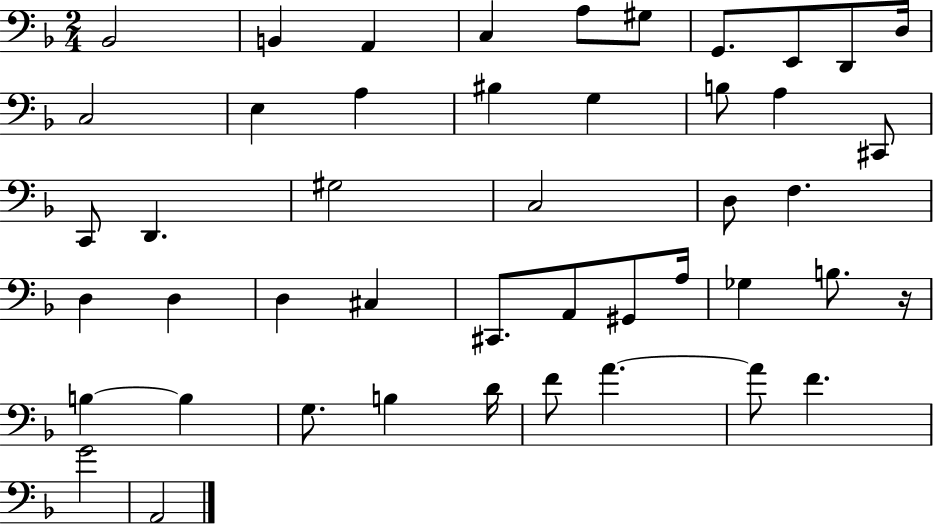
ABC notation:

X:1
T:
M:2/4
L:1/8
K:F clef=bass
B,,4 | =B,,2 A,,2 | C,2 A, ^G, | G,,3/2 E,, D,, D,/2 |
C,4 | E,2 A,2 | ^B,2 G,2 | =B, A,2 ^C,, |
C,, D,,3 | ^G,4 | C,4 | D, F,3 |
D,2 D,2 | D,2 ^C,2 | ^C,,3/2 A,, ^G,, A,/2 | _G,2 =B,3/2 z/2 |
=B,2- =B,2 | G,3/2 =B,2 D/2 | F A3- | A F3 |
G4 | A,,4 |]